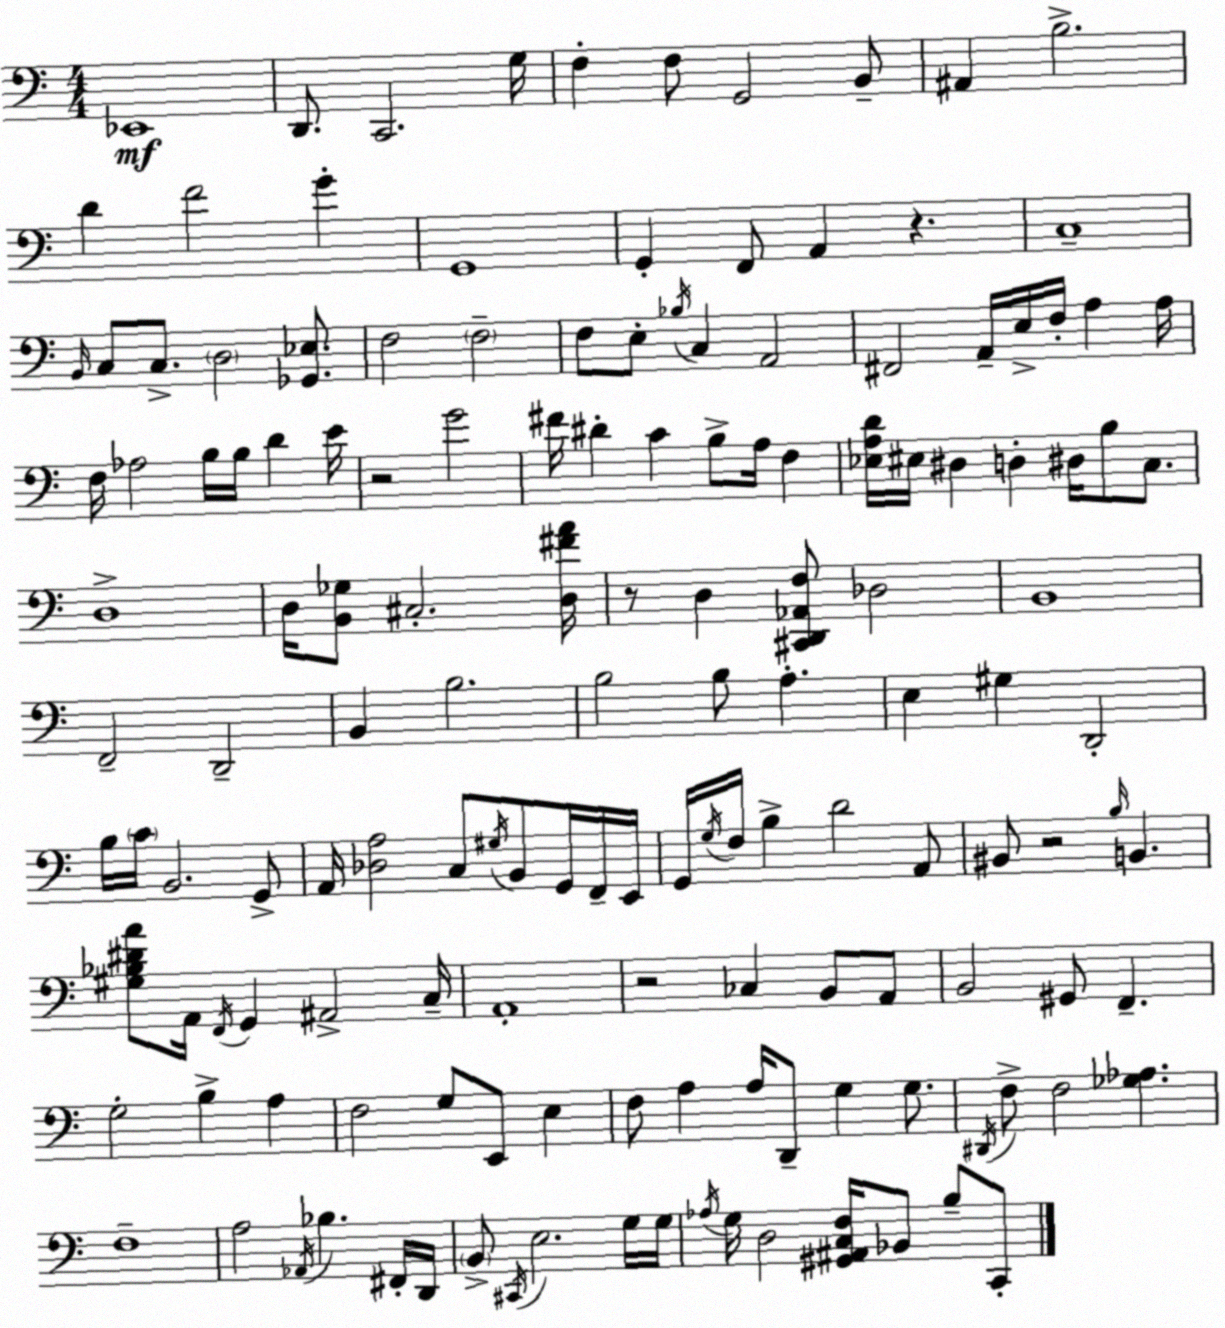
X:1
T:
M:4/4
L:1/8
K:C clef=bass
!mf!_E,,8 | D,,3/2 C,,6 G,/2 | .F,2 F, G,,4 !tenuto!B,, | ^A,,2 !accent!B,6 |
D2 F4 .G2 | G,,8 | .G,,2 F,, A,,2 z3 | !tenuto!C,8 |
{B,,/2} C, !accent!C,3/2 D,4 [_G,,_E,]3/2 | F,4 !tenuto!F,4 | F, .E, {/_B,/2} C,2 A,,4 | ^F,,4 !tenuto!A,,/2 !accent!E,/2 .=F,/2 A,2 A,/2 |
F,/2 _A,4 B,/2 B,/2 D2 E/2 | z4 G4 | ^F/2 .^D2 C2 !accent!B, A,/2 =F,2 | [_E,A,D]/2 ^E,/2 ^D,2 .=D,2 ^D,/2 B, C,3/2 |
!accent!D,8 | D,/2 [B,,_G,] .^C,6 [D,^FA]/2 | z D,2 [^C,,D,,_A,,F,] _D,4 | B,,8 |
!tenuto!F,,4 !tenuto!D,,4 | B,,2 B,6 | B,4 B, .A,3 | E,2 ^G,2 .D,,4 |
B,/2 C/2 B,,6 !accent!G,, | A,,/2 [_D,A,]4 C, {/^G,/2} B,, =G,,/2 !tenuto!F,,/2 E,,/2 | G,,/2 {/G,/2} F,/2 !accent!B,2 D4 A,, | ^B,, z4 {=B,/2} =B,,3 |
[^G,_B,^DA] A,,/2 {/F,,/2} =G,,2 !accent!^A,,4 !tenuto!C,/2 | .A,,8 | z4 _C,2 B,, A,, | B,,4 ^G,, !tenuto!F,,3 |
.G,4 !accent!B,2 A,2 | F,4 G, E,, E,2 | F, A,2 A,/2 !tenuto!D,, G,2 G,3/2 | {/^D,,/2} !accent!F, F,4 [_G,_A,]3 |
!tenuto!F,8 | A,4 {/_A,,/2} _B,3 .^F,,/2 D,,/2 | !accent!B,, {/^C,,/2} E,6 G,/2 G,/2 | {/_A,/2} G,/2 D,4 [^G,,^A,,C,F,]/2 _B,, !tenuto!=B, .C,, |]